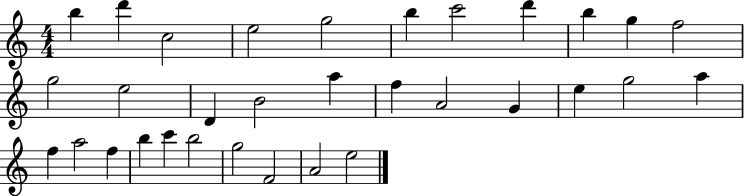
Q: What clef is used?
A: treble